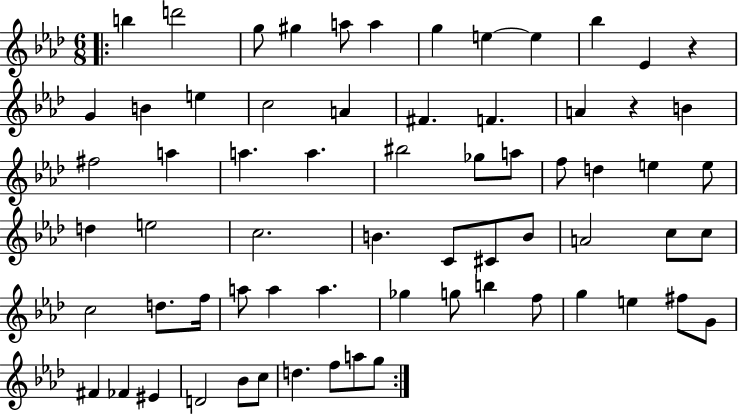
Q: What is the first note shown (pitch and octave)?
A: B5